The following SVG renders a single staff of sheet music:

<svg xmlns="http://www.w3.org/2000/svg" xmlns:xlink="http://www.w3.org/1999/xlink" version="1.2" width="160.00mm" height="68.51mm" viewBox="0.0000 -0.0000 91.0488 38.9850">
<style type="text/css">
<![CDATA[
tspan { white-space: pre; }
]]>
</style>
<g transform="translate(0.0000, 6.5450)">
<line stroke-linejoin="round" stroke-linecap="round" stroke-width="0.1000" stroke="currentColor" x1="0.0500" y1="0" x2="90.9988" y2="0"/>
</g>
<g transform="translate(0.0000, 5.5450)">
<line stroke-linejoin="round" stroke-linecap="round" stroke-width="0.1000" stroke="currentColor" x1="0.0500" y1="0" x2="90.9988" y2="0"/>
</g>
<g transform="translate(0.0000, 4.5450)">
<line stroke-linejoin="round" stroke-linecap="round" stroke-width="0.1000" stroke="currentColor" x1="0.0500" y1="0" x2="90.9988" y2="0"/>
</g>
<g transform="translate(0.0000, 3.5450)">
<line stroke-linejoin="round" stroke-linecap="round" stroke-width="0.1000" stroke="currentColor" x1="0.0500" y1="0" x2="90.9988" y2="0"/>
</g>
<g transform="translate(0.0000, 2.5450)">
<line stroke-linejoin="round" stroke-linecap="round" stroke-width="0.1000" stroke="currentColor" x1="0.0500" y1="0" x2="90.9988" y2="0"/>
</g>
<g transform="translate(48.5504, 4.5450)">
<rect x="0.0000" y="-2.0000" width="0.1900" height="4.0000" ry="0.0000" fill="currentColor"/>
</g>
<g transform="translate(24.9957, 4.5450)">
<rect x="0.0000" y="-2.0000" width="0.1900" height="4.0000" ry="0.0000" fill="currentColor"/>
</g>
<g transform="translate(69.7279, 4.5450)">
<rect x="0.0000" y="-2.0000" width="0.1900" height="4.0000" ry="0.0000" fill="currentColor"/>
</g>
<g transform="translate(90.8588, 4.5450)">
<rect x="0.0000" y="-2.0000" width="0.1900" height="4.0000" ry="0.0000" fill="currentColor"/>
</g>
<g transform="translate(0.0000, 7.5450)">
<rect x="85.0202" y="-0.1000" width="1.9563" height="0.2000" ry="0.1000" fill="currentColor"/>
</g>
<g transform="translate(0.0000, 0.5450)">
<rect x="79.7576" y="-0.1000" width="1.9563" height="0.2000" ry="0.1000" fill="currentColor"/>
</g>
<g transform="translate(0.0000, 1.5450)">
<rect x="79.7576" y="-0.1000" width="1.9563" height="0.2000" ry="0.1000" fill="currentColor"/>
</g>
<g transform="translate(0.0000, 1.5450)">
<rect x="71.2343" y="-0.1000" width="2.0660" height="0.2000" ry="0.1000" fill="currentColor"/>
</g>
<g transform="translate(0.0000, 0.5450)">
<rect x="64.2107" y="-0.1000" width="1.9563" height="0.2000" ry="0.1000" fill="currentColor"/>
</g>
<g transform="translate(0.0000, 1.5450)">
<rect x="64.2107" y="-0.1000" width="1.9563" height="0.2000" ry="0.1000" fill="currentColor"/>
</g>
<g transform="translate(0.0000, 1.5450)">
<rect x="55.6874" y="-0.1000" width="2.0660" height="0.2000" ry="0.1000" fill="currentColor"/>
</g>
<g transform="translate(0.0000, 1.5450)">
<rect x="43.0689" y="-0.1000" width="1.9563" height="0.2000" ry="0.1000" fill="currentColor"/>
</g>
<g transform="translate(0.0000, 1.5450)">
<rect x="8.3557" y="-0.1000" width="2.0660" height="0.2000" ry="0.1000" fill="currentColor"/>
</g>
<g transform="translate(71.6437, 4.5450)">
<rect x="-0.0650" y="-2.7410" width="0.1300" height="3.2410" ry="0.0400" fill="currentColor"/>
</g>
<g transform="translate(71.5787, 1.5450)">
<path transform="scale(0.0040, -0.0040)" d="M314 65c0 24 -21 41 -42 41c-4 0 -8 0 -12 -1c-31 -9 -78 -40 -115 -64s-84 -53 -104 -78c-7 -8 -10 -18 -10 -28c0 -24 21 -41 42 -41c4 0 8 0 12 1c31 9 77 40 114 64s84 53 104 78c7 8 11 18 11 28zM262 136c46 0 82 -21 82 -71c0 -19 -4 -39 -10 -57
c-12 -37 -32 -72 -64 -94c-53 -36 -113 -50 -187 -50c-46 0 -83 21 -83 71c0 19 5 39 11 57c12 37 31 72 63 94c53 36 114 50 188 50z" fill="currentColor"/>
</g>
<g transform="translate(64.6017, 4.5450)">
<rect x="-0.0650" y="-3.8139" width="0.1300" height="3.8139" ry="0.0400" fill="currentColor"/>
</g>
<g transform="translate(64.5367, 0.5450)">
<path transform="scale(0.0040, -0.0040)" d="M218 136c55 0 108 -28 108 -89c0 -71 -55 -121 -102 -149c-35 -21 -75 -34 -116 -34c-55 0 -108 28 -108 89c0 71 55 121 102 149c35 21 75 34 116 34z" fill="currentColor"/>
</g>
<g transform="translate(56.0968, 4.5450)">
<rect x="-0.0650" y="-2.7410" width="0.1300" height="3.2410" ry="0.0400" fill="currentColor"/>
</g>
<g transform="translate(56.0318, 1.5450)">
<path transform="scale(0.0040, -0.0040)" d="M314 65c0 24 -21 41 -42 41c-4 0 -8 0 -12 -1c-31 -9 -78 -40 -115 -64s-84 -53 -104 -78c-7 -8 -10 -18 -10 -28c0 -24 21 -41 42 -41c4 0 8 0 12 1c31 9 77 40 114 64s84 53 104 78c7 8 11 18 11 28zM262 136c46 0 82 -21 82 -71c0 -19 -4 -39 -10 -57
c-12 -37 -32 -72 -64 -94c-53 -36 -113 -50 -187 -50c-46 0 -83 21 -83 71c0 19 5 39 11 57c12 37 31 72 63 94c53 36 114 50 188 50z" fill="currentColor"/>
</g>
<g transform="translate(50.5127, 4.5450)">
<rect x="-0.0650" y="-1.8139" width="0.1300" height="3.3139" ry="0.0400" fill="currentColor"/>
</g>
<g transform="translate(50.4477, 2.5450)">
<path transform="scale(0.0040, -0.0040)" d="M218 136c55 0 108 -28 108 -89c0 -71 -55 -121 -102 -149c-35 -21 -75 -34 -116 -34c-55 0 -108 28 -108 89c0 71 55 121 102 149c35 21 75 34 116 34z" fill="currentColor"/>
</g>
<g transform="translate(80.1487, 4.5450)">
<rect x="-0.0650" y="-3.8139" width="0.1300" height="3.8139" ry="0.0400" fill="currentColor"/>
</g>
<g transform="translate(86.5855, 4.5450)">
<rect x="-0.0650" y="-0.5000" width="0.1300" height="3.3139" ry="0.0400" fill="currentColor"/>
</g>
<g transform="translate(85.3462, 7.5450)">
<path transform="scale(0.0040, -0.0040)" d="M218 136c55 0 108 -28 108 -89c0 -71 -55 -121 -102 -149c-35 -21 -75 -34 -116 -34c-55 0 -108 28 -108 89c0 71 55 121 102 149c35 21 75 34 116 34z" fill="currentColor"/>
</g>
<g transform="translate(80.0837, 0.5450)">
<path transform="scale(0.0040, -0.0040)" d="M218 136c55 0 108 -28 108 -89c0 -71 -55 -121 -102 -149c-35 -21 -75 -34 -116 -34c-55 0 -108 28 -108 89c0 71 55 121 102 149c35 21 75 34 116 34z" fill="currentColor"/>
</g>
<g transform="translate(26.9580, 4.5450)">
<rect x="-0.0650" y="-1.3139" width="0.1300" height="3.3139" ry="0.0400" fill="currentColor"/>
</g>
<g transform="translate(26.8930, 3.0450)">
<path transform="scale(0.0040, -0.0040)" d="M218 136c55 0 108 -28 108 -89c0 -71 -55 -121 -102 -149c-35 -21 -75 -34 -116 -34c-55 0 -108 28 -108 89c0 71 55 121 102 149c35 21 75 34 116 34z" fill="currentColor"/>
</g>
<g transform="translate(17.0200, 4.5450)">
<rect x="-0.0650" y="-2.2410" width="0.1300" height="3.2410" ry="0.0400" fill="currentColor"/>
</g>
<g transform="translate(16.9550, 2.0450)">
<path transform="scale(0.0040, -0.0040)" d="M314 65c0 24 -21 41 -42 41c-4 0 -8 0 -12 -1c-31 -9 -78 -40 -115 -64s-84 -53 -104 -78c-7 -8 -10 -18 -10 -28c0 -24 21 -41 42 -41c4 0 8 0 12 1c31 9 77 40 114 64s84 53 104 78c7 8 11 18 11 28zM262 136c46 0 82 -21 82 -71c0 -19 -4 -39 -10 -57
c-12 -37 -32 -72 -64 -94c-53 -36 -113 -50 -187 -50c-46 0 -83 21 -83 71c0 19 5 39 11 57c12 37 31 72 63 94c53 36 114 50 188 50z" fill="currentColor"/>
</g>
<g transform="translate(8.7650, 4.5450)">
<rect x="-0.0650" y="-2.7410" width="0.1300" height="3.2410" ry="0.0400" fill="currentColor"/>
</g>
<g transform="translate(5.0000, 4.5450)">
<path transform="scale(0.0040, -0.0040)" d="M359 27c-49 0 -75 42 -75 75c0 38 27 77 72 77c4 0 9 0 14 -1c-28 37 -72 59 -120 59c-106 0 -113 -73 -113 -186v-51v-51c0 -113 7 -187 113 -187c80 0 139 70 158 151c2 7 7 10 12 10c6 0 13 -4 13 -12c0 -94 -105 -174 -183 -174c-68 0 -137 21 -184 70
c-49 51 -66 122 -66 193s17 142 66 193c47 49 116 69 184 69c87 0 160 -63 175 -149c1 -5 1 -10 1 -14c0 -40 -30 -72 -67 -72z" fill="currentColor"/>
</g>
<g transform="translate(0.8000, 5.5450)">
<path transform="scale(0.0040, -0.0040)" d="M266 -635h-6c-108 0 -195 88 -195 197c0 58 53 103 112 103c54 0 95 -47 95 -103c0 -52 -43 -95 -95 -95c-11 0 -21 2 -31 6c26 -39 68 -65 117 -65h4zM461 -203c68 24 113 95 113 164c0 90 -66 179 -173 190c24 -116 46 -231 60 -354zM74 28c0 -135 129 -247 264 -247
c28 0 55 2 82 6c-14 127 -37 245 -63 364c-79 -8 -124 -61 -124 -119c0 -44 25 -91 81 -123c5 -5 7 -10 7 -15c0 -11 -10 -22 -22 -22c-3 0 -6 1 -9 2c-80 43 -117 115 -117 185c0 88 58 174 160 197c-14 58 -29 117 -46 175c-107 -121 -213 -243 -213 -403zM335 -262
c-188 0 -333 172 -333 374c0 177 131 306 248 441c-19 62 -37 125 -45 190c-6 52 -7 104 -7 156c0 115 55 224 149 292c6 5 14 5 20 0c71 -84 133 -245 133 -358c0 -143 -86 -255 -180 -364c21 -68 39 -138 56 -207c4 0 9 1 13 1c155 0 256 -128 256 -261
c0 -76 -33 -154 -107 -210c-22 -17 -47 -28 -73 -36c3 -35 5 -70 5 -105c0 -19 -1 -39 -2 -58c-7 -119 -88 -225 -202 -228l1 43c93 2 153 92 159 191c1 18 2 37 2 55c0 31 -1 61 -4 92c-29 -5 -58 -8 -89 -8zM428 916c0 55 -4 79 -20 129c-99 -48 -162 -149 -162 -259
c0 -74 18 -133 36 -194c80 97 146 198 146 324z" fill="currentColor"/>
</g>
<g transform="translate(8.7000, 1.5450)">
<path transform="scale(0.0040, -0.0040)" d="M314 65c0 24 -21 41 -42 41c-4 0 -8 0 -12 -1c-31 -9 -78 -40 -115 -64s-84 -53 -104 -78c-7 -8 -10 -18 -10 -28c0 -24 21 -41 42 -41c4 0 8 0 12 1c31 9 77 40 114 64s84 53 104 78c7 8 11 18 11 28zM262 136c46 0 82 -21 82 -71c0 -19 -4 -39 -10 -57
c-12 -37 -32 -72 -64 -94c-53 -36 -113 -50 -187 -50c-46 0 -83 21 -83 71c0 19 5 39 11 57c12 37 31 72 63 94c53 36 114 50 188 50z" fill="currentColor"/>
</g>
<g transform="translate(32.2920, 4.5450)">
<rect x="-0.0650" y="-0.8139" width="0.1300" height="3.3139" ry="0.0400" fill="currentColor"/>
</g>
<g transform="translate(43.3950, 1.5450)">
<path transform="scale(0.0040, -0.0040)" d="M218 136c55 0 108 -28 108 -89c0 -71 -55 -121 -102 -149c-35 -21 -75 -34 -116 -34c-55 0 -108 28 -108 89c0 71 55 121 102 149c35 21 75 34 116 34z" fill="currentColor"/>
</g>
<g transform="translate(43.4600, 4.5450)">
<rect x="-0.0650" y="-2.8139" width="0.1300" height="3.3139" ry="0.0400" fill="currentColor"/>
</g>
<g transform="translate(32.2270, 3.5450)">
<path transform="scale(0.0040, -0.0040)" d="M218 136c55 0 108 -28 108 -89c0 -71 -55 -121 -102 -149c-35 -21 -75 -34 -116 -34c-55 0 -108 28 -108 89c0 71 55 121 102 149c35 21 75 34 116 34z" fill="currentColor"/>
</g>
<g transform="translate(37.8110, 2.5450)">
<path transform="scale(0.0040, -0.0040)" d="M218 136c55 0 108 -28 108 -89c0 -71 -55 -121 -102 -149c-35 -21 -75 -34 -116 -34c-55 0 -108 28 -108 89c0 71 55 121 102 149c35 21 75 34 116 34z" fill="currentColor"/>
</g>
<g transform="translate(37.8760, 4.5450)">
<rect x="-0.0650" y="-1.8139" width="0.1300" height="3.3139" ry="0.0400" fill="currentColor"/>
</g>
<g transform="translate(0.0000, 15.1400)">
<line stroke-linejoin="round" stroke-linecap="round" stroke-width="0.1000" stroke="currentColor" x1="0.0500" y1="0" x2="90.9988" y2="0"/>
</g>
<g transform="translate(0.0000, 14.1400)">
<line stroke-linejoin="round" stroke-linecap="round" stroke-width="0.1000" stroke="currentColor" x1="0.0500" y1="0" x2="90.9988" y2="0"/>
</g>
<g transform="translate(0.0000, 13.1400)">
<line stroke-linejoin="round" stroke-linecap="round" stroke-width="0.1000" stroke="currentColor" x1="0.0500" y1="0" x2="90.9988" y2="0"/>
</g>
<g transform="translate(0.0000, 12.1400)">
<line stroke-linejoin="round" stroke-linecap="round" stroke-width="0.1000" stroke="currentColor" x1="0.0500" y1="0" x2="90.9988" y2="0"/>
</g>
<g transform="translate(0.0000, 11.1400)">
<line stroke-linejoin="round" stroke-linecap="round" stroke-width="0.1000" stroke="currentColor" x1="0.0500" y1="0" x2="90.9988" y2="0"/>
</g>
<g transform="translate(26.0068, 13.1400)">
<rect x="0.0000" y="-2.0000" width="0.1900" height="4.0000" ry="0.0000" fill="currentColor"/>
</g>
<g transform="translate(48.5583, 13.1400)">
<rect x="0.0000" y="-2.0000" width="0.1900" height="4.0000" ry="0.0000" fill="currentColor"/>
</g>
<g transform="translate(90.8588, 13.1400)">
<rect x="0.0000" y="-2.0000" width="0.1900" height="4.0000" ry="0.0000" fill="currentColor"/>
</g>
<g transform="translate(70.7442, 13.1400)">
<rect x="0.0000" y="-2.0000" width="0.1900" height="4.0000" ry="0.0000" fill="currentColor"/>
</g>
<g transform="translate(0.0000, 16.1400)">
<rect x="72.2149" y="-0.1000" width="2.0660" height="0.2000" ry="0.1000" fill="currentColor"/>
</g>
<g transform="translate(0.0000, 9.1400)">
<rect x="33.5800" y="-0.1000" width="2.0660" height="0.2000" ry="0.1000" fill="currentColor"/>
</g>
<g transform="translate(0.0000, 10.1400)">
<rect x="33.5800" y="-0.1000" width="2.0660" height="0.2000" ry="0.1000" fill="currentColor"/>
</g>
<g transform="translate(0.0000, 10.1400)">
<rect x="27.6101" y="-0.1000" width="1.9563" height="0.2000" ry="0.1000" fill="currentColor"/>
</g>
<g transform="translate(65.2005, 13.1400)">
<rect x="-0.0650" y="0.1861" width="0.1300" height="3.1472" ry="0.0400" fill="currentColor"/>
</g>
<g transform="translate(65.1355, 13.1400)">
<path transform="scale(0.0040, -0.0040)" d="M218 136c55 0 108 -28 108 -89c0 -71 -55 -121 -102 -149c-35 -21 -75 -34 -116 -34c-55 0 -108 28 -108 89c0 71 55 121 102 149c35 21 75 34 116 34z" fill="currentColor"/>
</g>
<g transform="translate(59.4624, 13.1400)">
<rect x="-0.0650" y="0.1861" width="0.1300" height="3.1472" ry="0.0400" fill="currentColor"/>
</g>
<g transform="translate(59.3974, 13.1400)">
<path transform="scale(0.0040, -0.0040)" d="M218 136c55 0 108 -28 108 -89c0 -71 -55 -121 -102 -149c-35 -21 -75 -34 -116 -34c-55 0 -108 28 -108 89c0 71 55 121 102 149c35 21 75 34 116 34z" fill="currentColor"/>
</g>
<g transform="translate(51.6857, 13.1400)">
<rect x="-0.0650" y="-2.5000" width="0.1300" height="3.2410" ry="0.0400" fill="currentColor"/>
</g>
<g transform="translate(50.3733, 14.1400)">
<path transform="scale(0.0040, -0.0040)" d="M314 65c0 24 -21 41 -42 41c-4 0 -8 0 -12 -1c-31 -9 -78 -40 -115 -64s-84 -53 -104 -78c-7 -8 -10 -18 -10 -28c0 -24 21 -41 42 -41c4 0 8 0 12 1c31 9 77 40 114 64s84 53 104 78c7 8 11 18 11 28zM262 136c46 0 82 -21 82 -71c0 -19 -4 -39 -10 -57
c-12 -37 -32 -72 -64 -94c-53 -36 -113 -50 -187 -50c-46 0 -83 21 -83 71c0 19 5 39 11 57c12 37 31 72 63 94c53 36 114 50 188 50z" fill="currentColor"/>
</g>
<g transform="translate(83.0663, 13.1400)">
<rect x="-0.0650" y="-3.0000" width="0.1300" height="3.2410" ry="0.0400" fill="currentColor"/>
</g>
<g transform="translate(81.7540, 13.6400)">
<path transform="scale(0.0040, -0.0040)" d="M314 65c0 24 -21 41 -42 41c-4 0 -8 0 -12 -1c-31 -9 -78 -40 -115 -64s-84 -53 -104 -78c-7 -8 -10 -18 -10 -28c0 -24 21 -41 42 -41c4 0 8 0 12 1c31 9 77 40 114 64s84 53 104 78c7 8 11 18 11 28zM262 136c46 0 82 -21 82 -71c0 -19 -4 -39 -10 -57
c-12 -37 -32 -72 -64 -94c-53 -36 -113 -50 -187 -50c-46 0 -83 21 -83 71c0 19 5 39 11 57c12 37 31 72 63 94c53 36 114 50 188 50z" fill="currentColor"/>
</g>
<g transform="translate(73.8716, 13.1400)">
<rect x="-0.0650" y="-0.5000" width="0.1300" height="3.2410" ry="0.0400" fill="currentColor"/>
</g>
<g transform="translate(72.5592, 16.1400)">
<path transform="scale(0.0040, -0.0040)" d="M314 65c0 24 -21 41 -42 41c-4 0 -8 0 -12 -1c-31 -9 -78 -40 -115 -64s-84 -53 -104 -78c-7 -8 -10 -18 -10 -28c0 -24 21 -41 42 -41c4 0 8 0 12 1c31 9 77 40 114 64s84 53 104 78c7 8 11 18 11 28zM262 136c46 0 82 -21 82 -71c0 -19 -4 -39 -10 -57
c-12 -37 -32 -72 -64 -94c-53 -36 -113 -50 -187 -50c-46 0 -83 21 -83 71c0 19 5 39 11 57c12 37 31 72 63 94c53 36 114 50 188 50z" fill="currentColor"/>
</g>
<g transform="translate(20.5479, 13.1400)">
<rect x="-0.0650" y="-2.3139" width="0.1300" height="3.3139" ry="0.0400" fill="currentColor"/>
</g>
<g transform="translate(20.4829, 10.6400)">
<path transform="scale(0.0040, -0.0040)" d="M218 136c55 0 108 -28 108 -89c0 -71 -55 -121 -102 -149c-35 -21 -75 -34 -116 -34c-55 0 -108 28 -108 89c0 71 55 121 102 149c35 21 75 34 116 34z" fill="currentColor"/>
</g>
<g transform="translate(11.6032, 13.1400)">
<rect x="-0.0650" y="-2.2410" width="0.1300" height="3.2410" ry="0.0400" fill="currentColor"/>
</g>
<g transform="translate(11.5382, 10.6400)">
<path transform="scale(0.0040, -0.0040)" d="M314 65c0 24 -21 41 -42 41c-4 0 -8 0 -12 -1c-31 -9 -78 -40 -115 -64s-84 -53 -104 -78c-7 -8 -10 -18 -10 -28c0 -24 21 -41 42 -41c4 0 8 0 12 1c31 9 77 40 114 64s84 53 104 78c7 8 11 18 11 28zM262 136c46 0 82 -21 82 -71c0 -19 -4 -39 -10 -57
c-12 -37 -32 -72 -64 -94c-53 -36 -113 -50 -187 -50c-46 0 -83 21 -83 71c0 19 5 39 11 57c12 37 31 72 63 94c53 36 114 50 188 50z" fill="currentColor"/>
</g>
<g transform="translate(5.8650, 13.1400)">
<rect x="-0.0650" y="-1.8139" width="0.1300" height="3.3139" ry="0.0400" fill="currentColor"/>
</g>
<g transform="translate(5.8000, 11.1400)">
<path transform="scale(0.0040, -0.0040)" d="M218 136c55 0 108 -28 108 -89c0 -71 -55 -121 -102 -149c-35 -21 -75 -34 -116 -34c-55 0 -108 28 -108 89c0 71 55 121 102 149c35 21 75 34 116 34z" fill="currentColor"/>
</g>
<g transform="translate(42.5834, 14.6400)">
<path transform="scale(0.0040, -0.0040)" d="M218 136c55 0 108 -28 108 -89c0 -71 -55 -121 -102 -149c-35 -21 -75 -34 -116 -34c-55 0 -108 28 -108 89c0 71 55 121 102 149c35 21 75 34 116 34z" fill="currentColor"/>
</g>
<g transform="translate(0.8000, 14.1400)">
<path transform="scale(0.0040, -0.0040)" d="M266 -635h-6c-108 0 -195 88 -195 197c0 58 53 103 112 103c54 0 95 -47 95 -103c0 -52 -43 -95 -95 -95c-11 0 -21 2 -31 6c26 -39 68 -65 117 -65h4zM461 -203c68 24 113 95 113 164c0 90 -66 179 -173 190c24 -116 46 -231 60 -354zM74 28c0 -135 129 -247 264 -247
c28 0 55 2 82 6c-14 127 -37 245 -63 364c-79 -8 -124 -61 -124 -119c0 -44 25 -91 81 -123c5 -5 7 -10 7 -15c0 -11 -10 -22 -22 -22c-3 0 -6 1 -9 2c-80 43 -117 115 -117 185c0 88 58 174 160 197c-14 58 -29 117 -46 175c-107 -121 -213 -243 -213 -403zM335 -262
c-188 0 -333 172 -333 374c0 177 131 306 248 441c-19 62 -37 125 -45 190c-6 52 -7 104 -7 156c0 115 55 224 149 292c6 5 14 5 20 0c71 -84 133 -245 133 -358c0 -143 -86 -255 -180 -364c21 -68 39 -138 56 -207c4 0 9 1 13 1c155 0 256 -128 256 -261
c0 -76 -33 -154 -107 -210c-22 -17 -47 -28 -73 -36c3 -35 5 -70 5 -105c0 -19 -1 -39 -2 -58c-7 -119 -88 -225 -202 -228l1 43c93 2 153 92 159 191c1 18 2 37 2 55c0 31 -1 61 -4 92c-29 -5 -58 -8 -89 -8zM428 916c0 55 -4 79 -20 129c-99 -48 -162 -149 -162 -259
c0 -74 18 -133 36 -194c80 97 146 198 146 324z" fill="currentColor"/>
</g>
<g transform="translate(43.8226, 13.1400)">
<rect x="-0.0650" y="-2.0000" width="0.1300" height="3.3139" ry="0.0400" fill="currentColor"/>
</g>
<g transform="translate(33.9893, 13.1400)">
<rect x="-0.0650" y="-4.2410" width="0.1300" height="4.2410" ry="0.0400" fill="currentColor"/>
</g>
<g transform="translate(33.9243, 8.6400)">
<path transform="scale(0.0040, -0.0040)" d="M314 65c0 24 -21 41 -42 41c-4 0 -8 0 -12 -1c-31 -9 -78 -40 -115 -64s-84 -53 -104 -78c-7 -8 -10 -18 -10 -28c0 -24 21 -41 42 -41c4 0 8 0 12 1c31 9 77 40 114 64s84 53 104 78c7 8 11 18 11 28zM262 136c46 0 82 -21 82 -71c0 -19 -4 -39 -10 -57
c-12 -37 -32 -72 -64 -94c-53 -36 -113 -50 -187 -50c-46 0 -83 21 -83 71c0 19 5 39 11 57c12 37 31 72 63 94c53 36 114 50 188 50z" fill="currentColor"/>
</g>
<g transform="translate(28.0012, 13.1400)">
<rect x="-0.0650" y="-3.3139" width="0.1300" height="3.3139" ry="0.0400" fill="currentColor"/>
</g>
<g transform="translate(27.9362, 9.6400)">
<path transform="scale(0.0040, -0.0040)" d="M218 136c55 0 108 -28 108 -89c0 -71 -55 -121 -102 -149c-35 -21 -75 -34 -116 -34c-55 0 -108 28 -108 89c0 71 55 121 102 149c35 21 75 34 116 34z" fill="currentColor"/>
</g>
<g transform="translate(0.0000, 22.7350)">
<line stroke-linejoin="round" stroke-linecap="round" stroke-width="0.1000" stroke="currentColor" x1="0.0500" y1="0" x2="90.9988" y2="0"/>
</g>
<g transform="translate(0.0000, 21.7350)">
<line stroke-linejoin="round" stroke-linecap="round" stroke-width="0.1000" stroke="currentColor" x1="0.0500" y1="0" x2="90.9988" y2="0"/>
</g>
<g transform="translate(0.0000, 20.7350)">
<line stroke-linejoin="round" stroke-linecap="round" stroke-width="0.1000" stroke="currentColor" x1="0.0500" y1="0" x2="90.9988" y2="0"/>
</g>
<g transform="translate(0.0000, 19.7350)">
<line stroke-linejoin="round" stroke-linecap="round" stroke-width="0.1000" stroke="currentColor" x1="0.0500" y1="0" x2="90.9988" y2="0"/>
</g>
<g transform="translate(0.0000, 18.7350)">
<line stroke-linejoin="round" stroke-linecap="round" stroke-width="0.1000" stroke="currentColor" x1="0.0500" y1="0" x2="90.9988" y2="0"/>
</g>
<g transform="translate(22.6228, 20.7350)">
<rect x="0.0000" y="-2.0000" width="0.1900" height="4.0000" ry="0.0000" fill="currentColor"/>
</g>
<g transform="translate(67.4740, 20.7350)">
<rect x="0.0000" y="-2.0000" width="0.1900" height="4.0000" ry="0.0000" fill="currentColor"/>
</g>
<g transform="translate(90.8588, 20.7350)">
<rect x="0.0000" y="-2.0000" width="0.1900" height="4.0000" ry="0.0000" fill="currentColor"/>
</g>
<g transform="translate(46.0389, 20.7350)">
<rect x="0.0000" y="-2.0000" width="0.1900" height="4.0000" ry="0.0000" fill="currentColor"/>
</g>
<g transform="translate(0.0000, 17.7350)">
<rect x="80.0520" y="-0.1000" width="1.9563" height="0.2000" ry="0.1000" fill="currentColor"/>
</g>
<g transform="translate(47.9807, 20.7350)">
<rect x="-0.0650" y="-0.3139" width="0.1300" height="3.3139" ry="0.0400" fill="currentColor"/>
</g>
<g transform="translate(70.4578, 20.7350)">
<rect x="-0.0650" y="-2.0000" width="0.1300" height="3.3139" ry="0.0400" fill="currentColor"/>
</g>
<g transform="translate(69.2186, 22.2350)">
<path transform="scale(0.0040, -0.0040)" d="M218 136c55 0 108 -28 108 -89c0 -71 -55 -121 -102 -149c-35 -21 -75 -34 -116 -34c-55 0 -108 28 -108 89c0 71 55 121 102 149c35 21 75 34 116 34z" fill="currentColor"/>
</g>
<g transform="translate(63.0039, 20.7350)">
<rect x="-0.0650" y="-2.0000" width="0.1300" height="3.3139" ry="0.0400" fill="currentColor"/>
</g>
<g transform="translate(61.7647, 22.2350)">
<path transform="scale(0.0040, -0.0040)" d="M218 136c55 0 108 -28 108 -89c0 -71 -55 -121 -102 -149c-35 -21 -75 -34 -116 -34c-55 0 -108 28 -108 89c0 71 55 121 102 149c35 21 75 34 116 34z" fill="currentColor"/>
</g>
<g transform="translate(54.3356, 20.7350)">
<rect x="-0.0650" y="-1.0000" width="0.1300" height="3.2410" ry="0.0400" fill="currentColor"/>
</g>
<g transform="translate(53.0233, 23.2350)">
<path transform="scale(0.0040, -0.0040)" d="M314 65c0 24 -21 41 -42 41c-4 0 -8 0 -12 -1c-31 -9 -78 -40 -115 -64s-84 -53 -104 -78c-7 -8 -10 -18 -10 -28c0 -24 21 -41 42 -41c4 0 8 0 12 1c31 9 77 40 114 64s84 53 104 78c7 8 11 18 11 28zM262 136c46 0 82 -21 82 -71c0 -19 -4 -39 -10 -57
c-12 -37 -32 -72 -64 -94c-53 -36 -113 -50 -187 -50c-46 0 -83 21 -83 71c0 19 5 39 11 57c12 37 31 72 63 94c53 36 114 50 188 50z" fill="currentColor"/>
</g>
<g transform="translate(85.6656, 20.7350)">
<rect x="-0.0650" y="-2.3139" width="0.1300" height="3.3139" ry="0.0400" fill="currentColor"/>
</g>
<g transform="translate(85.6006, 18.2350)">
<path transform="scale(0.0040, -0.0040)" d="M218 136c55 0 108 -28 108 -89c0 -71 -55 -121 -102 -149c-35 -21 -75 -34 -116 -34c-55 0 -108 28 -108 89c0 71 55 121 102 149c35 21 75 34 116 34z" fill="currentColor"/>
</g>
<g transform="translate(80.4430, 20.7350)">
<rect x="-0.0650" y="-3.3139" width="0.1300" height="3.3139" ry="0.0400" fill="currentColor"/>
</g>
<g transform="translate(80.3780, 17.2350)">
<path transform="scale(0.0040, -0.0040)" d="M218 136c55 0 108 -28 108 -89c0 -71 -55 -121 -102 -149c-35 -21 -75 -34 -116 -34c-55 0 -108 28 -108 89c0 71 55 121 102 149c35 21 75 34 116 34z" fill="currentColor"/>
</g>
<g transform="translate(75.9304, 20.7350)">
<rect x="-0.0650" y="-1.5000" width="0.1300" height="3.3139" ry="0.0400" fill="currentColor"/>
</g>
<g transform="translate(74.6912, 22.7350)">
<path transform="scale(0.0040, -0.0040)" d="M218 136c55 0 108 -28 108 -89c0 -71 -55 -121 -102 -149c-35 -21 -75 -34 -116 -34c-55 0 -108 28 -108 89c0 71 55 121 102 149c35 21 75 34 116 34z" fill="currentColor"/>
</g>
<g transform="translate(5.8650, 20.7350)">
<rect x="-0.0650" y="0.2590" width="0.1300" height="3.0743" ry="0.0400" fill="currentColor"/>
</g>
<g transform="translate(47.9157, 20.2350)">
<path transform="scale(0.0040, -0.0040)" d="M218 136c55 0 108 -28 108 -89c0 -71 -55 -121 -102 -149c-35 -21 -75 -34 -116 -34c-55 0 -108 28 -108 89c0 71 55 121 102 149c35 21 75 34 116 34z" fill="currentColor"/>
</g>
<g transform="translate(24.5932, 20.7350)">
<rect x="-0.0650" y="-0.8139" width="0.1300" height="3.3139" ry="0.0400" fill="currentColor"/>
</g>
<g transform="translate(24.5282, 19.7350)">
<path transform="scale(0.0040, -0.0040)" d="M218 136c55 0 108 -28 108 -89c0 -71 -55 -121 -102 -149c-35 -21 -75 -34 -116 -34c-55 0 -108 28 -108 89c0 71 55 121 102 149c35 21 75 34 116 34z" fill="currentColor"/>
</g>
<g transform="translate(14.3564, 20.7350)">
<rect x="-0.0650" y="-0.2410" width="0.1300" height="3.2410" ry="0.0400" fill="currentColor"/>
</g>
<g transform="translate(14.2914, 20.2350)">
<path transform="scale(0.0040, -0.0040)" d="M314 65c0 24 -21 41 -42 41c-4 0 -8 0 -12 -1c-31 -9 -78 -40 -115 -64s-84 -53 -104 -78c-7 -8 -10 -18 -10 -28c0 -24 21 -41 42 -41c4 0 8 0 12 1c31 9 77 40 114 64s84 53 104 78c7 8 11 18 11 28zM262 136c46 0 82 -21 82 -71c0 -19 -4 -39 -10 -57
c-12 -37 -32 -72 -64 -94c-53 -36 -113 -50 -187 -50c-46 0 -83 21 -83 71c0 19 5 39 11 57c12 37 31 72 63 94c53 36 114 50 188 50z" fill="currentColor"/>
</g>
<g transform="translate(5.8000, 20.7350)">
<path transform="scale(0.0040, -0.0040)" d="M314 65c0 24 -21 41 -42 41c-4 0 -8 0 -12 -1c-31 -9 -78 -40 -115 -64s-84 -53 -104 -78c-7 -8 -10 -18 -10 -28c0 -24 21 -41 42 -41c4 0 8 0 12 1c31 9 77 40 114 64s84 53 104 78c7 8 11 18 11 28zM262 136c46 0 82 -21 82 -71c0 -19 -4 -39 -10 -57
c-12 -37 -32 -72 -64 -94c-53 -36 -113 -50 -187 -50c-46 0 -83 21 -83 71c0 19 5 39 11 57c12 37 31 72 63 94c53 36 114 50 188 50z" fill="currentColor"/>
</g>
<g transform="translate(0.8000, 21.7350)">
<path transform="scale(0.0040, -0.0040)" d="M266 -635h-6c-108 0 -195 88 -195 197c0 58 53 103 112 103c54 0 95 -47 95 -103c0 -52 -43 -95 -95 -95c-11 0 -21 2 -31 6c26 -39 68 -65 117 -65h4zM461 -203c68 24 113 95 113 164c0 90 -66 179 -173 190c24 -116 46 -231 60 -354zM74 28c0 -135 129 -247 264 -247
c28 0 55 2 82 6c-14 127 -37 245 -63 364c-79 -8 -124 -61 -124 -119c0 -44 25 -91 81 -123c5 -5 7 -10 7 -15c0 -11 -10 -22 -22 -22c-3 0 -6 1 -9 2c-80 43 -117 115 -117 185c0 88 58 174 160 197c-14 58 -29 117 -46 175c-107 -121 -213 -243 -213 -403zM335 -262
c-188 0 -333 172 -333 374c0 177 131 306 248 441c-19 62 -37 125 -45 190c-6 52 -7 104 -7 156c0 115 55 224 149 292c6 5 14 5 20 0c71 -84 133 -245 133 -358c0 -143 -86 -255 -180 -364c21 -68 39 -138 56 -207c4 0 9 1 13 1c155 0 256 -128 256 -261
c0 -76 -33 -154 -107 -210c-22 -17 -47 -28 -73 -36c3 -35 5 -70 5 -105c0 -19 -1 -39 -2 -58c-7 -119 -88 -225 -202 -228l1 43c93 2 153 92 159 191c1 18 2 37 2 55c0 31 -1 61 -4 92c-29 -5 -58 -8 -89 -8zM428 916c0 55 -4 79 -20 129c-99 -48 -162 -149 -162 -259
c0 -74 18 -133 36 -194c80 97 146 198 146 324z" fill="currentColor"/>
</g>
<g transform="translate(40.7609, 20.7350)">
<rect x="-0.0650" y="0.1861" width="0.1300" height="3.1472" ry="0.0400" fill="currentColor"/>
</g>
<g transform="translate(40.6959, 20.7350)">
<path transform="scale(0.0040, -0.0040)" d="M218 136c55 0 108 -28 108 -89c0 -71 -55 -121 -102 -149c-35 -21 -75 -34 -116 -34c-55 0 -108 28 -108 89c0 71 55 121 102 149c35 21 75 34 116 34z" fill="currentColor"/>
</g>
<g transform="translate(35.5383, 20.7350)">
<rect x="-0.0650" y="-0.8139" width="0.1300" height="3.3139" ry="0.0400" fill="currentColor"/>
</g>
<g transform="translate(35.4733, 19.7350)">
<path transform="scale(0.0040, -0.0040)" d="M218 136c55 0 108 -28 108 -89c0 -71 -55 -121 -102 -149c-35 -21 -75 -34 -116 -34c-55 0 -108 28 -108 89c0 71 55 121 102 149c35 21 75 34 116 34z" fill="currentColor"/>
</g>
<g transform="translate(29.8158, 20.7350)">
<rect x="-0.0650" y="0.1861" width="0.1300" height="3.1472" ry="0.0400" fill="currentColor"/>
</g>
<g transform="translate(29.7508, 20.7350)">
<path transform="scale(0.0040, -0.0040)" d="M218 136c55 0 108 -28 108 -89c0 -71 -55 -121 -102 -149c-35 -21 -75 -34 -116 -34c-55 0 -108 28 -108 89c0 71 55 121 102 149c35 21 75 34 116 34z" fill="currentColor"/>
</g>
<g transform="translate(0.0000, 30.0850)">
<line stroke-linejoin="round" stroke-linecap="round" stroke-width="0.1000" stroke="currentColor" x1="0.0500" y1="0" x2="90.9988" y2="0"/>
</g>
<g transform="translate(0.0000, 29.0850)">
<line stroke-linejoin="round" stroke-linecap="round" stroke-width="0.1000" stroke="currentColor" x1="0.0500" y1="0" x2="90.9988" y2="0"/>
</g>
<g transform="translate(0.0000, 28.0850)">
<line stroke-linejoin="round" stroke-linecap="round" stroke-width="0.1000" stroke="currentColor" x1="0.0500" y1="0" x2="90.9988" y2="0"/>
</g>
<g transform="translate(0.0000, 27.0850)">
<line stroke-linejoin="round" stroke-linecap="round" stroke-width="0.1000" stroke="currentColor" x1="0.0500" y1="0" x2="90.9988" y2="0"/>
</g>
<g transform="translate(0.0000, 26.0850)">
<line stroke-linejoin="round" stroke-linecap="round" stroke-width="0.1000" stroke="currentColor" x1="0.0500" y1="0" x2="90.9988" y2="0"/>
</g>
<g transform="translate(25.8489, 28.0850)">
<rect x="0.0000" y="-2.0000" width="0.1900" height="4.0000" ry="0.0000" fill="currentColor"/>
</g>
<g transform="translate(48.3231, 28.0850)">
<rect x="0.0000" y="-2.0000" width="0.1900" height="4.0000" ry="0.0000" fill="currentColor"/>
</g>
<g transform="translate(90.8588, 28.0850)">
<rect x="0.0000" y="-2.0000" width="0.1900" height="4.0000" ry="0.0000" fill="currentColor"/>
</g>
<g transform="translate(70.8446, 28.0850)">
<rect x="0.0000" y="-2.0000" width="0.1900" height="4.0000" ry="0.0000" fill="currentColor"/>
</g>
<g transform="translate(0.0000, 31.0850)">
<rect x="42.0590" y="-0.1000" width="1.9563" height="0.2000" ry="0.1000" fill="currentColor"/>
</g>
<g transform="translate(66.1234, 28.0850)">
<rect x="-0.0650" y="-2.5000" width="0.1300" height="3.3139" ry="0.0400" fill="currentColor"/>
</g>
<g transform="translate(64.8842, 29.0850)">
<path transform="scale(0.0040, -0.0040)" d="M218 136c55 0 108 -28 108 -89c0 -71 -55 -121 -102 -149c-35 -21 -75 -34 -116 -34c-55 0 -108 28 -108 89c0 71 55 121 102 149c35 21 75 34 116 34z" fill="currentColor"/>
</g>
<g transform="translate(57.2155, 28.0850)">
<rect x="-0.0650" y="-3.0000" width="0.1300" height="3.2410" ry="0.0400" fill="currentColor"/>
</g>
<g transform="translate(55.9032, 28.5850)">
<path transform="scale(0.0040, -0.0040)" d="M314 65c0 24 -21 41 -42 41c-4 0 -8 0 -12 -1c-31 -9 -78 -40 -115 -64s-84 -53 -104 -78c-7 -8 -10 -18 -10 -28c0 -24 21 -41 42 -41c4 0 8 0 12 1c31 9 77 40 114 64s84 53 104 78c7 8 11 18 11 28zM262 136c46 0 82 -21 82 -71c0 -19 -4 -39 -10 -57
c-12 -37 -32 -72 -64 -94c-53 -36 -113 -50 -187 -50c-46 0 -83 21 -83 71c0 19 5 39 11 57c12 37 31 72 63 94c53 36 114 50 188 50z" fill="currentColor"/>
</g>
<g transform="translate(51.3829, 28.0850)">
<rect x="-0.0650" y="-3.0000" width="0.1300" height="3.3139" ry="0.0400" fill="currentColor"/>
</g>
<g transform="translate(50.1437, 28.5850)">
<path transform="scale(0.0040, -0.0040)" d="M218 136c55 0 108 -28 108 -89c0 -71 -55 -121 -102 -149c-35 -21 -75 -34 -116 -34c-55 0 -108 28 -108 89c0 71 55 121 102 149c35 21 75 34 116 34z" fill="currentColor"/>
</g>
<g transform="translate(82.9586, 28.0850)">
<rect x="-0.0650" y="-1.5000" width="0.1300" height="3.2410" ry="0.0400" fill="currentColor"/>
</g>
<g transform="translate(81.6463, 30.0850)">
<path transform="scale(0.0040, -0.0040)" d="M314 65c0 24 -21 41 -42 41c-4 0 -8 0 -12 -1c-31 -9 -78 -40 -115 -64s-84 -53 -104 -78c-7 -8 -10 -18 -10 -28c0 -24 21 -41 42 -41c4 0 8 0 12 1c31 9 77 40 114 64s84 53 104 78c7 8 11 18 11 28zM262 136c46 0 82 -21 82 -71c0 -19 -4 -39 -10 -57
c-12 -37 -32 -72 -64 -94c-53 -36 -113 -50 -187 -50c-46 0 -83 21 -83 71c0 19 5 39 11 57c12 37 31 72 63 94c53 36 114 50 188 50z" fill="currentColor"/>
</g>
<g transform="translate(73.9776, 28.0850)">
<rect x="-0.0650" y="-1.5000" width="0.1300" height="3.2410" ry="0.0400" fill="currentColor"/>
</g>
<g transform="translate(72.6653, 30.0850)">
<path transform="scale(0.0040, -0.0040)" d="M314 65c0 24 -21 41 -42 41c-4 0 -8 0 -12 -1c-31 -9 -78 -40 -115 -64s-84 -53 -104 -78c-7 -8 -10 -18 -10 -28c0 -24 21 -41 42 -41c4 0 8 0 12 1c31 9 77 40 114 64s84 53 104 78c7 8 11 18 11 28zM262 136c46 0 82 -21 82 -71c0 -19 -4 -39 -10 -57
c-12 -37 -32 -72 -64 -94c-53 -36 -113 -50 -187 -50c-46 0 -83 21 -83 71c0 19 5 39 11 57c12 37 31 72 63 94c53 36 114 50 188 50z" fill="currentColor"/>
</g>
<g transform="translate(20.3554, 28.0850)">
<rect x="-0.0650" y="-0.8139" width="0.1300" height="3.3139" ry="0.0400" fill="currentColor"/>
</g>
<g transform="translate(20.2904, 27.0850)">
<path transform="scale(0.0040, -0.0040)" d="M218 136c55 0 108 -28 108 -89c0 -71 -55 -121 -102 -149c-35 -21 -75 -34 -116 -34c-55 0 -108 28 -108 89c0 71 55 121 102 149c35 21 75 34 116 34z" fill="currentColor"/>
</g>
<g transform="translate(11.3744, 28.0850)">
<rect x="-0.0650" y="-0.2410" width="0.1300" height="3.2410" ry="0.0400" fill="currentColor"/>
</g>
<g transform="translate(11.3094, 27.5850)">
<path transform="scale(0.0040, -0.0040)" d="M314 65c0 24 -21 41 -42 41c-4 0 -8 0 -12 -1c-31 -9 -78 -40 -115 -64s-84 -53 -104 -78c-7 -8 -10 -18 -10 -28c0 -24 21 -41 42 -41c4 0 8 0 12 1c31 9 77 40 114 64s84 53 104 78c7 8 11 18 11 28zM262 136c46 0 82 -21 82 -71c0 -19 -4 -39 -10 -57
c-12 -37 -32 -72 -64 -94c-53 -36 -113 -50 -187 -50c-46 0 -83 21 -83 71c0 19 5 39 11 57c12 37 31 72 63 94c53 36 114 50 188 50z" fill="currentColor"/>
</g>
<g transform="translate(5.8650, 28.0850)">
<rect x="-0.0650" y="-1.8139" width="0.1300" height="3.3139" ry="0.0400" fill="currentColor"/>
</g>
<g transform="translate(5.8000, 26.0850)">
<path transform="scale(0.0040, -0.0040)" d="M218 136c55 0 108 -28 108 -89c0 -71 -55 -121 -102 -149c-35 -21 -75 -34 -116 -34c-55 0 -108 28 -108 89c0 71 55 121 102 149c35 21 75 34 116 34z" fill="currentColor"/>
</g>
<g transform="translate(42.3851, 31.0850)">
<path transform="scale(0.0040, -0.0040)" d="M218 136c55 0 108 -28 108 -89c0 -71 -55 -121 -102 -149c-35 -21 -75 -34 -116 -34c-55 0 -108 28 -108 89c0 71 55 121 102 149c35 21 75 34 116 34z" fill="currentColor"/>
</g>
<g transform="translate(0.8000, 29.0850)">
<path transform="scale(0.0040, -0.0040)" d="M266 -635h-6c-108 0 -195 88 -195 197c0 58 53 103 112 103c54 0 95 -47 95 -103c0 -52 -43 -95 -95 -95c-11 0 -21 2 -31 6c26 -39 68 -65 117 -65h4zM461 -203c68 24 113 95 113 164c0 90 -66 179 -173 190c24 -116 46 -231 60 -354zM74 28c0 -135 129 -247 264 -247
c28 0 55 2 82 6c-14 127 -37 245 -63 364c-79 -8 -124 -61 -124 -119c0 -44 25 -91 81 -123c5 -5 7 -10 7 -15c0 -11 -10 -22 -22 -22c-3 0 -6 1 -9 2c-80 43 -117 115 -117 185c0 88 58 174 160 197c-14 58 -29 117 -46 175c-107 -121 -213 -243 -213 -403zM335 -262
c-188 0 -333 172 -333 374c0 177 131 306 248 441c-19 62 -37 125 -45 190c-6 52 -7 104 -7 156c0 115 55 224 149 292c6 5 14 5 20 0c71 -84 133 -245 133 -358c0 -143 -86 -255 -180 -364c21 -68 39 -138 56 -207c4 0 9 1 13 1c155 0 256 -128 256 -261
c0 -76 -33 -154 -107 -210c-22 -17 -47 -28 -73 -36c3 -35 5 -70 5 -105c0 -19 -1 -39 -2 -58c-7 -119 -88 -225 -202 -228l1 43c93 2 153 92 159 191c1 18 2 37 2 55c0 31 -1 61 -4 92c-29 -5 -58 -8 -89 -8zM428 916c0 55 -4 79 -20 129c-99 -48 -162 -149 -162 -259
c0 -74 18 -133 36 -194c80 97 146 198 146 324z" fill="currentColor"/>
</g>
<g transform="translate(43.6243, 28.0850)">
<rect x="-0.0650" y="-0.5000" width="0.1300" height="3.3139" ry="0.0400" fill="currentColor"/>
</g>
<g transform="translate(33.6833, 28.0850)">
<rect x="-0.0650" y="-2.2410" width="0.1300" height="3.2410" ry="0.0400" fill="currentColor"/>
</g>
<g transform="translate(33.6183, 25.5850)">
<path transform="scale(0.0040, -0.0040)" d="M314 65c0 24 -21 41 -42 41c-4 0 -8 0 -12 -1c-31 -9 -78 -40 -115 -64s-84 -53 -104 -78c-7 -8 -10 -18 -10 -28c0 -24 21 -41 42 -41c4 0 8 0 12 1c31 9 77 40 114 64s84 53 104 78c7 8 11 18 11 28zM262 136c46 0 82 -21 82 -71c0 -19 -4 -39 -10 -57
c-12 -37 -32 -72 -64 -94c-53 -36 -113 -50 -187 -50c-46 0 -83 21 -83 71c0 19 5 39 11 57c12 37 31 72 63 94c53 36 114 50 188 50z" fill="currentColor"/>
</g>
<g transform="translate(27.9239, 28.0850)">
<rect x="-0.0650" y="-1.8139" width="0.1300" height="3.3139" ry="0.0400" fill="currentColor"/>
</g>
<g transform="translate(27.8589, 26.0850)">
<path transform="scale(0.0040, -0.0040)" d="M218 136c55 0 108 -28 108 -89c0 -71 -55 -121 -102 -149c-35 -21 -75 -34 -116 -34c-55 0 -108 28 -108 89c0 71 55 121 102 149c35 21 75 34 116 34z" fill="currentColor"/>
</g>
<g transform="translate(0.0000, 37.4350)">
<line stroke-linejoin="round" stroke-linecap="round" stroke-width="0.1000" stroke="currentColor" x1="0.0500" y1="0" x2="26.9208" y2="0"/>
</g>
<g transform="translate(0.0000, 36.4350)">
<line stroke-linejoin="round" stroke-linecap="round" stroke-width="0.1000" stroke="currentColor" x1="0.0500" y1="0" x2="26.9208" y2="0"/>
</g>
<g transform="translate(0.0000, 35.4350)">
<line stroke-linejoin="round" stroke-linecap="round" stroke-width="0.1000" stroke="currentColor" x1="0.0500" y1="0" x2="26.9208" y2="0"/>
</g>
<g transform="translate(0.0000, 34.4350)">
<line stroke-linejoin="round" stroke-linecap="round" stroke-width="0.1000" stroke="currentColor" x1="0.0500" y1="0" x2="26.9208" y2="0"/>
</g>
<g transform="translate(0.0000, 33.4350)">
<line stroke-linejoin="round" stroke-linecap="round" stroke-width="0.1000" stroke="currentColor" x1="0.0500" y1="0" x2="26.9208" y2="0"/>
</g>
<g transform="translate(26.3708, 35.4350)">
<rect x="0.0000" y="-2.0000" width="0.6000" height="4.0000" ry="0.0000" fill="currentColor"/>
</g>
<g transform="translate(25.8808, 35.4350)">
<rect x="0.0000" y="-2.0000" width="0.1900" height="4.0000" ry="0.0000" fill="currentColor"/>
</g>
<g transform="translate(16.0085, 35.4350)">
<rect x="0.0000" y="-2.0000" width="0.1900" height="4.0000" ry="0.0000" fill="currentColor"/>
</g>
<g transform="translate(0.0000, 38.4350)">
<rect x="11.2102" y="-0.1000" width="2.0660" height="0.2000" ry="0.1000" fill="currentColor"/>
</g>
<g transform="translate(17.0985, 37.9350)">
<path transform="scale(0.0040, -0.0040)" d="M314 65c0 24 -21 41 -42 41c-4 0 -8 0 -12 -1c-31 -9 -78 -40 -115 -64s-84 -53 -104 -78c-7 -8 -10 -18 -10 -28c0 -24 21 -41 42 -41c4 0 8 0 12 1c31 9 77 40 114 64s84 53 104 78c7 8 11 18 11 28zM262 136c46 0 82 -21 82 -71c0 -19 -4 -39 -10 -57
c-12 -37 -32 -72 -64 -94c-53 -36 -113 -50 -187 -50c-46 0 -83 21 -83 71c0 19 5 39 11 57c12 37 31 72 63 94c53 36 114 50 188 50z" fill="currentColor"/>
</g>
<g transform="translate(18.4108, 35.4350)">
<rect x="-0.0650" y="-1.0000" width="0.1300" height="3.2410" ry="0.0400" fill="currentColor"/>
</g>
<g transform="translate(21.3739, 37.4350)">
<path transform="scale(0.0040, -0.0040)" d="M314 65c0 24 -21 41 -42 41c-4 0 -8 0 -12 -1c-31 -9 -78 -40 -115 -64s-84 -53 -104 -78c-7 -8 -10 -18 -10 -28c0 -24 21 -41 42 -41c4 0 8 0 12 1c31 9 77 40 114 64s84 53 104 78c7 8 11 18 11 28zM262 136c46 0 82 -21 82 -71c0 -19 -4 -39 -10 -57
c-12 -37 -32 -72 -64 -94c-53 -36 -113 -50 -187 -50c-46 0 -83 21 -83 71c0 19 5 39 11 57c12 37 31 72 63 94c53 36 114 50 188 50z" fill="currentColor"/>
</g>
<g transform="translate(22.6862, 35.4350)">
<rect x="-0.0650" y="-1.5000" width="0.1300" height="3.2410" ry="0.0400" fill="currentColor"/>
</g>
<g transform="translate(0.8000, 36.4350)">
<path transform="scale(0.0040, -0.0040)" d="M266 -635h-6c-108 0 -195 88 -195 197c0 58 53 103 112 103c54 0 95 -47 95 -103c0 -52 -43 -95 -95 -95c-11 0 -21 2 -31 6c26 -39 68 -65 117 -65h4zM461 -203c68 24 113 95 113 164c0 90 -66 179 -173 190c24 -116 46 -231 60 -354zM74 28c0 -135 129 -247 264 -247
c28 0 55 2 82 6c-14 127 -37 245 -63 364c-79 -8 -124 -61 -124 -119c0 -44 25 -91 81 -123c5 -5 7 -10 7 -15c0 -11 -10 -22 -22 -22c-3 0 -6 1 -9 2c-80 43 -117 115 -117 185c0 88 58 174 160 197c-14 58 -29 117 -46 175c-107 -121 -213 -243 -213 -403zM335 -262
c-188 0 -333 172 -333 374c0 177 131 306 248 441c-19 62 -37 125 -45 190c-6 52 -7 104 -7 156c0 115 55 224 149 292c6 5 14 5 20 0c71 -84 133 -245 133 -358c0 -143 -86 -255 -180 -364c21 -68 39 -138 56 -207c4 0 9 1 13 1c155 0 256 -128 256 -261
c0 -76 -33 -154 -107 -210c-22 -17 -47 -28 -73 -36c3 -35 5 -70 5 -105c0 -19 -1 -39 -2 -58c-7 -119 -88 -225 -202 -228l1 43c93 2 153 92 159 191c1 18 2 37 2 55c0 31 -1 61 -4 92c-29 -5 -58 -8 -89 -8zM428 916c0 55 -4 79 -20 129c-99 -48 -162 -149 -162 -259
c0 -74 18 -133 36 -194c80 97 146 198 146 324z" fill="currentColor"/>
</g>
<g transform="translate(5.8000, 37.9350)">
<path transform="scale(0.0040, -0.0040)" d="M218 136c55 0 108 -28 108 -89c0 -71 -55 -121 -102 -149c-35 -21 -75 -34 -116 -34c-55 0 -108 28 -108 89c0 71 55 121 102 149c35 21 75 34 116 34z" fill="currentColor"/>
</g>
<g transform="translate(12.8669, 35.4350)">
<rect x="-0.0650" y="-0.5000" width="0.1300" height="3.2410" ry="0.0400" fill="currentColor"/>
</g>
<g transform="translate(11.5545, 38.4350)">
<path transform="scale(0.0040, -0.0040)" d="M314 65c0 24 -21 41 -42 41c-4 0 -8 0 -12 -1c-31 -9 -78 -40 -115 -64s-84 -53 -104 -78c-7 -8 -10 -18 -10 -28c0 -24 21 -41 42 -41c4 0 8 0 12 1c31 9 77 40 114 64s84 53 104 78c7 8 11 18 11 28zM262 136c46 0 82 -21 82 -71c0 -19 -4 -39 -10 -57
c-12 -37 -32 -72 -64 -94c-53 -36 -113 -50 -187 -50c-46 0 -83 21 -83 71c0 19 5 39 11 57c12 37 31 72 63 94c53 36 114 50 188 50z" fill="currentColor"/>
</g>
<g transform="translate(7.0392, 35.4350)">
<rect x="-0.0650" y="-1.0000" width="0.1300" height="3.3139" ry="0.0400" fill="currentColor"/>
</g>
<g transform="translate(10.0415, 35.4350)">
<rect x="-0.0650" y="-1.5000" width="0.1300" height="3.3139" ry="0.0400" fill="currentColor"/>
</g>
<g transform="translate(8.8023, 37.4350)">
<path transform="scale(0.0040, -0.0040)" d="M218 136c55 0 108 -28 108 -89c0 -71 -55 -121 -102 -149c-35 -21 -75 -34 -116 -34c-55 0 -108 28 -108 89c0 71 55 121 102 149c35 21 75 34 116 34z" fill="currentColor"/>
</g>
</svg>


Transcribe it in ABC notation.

X:1
T:
M:C
L:1/8
K:C
a4 g4 | e2 d2 f2 a2 | f2 a4 c'2 | a4 c'2 C2 |
f2 g4 g2 | b2 d'4 F2 | G4 B2 B2 | C4 A4 |
B4 c4 | d2 B2 d2 B2 | c2 D4 F2 | F2 E2 b2 g2 |
f2 c4 d2 | f2 g4 C2 | A2 A4 G2 | E4 E4 |
D2 E2 C4 | D4 E4 |]